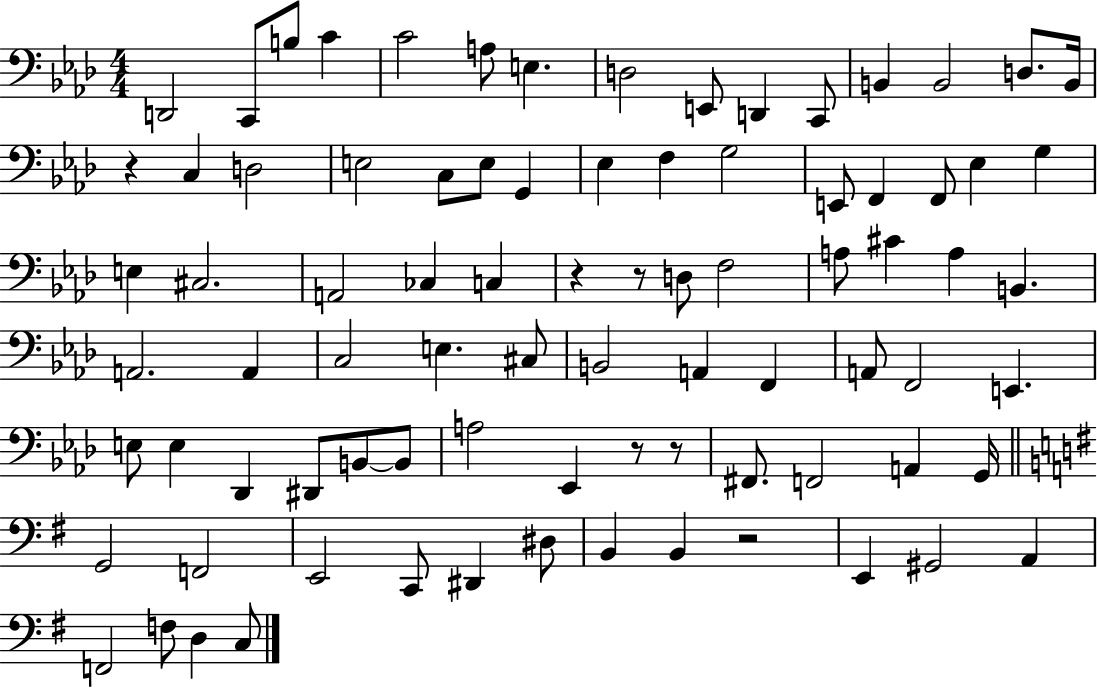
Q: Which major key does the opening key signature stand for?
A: Ab major